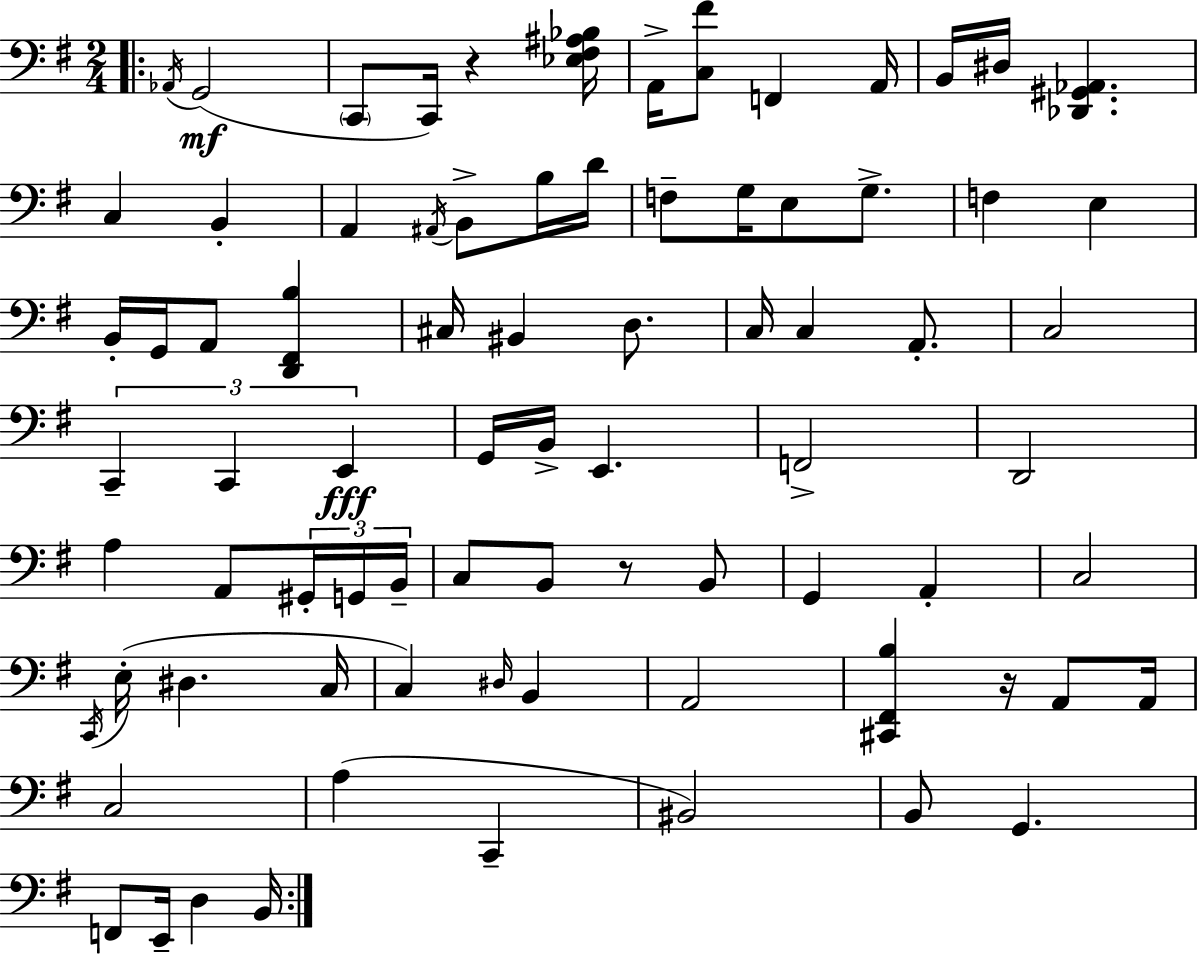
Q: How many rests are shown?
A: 3